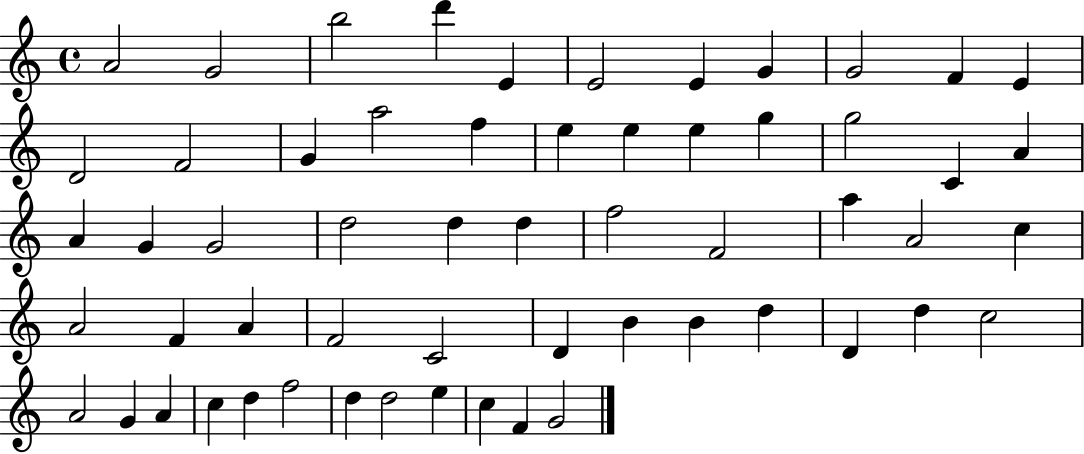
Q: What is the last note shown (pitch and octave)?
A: G4